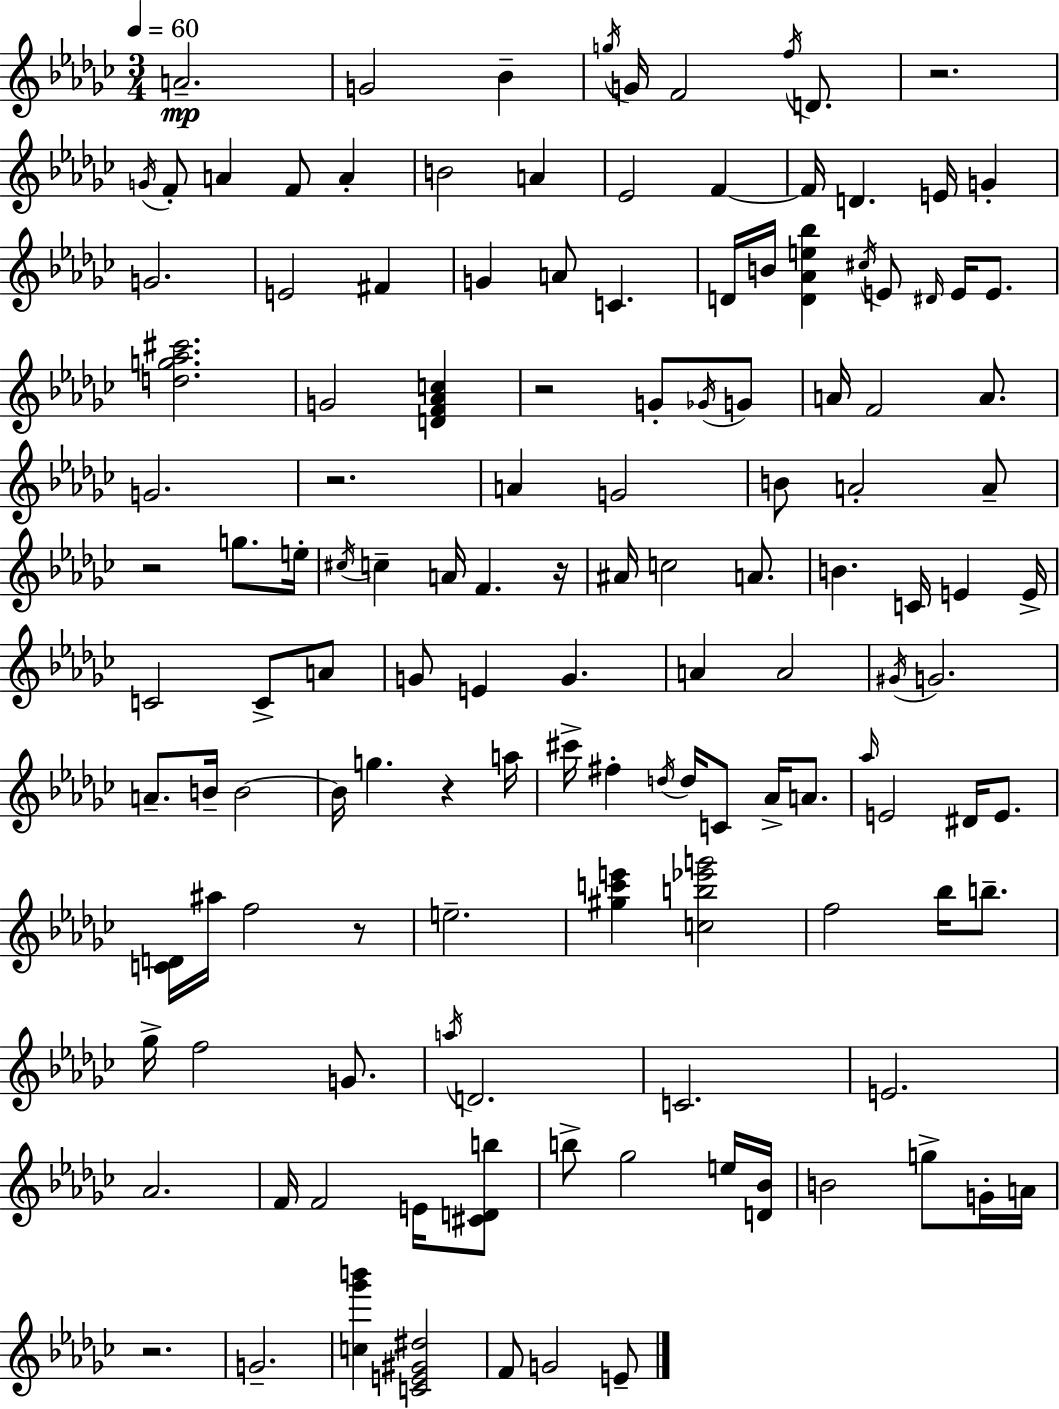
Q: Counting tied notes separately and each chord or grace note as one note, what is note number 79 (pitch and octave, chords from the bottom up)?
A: A5